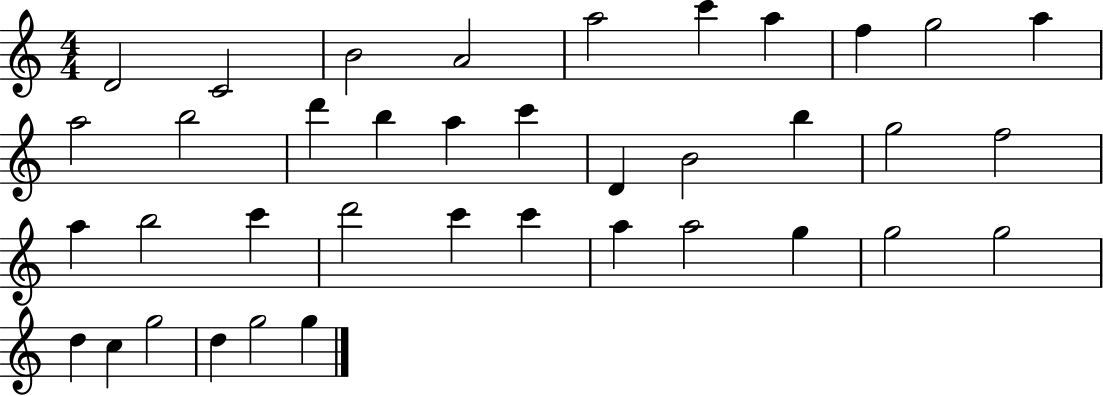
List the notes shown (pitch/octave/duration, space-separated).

D4/h C4/h B4/h A4/h A5/h C6/q A5/q F5/q G5/h A5/q A5/h B5/h D6/q B5/q A5/q C6/q D4/q B4/h B5/q G5/h F5/h A5/q B5/h C6/q D6/h C6/q C6/q A5/q A5/h G5/q G5/h G5/h D5/q C5/q G5/h D5/q G5/h G5/q